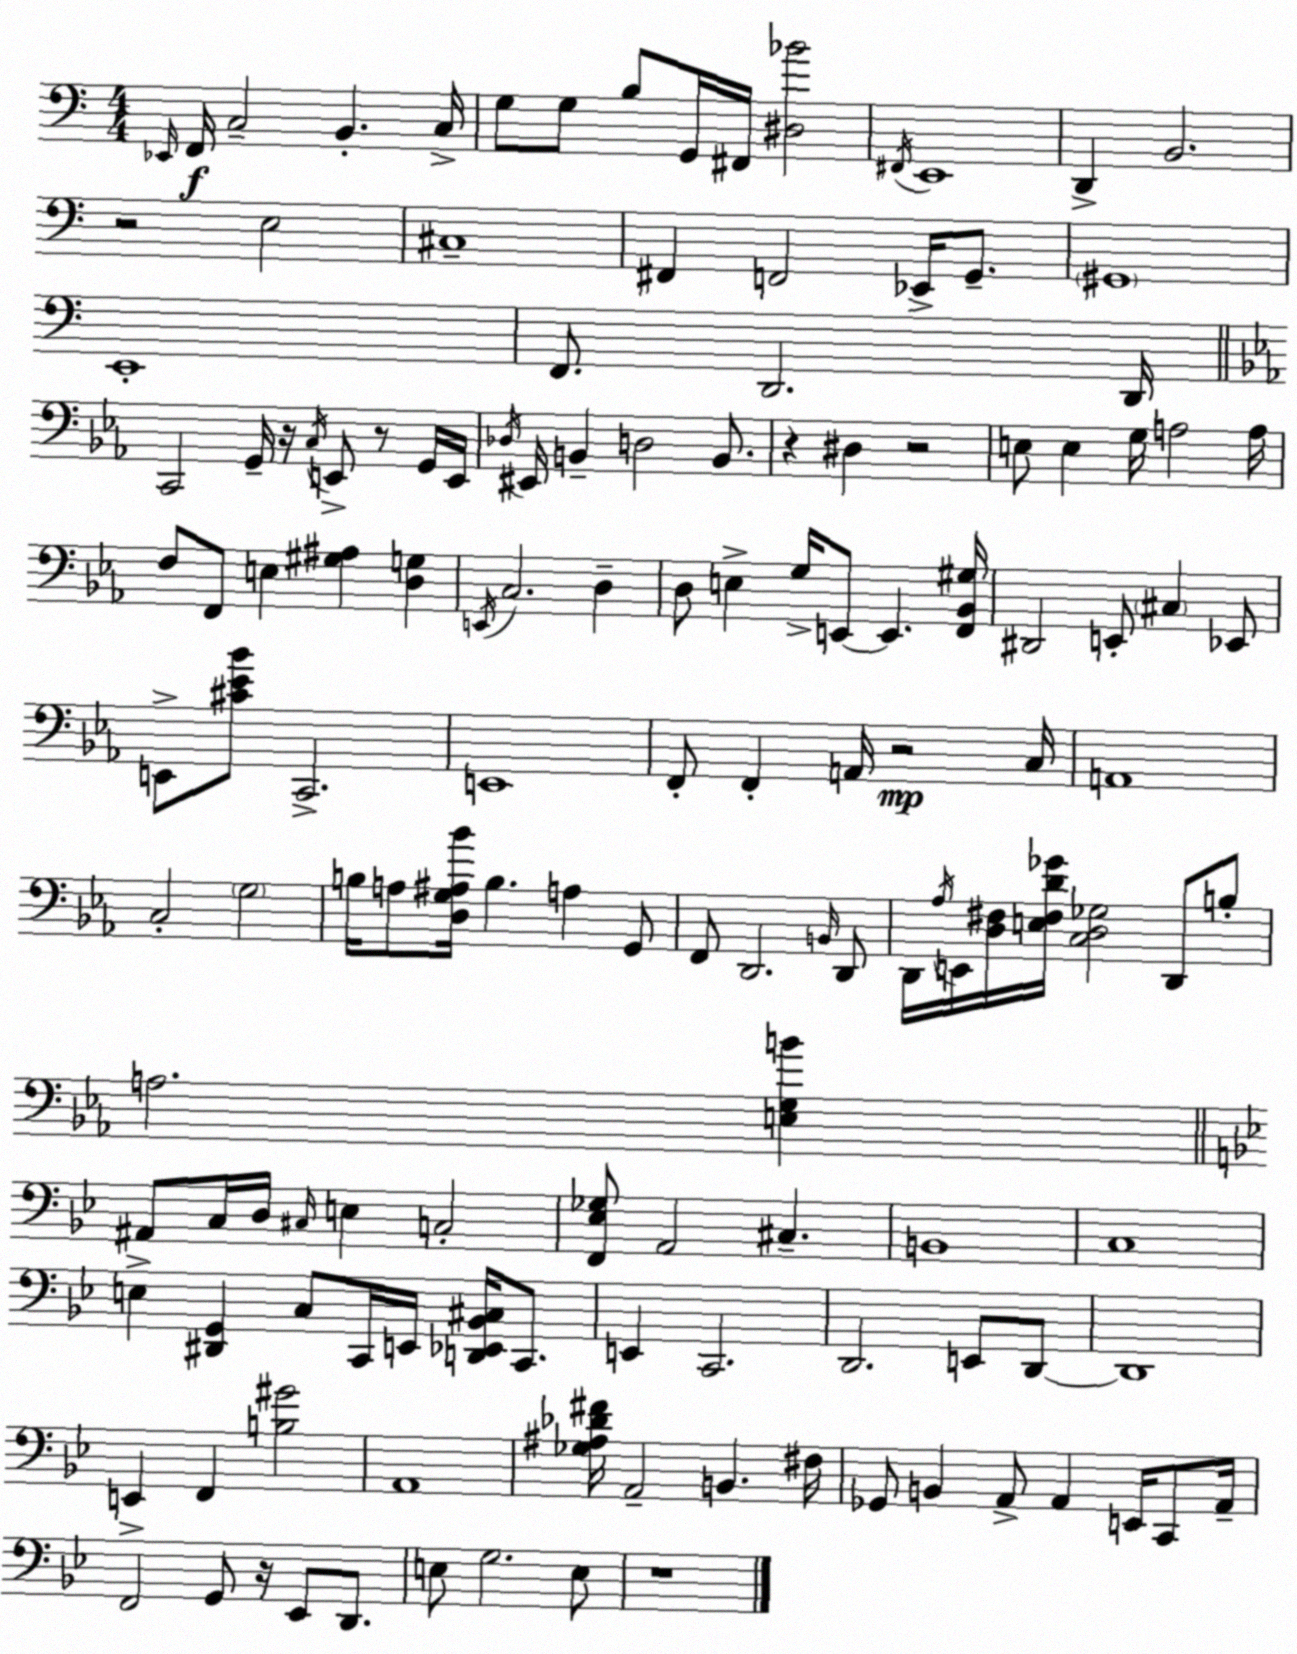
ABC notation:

X:1
T:
M:4/4
L:1/8
K:C clef=bass
{_E,,/2} !f!F,,/2 !tenuto!C,4 .B,,3 !accent!C,/2 | G, G, B, G,,/2 ^F,,/2 [^D,_B]4 | {/^F,,/2} E,,8 | !accent!D,,2 B,,6 |
z4 E,4 | !tenuto!^C,8 | ^F,,2 =F,,4 !accent!_E,,/2 !tenuto!G,,3/2 | ^G,,8 |
.E,,8 | F,,3/2 D,,6 D,,/2 ||
K:Eb clef=bass
C,,4 !tenuto!G,,/2 z/2 {/C,/2} !accent!=E,, z G,,/2 =E,,/2 | {/_D,/2} ^E,,/2 !tenuto!=B,,2 =D,4 =B,,3/2 | z2 ^D,2 z4 | =E, =E,2 G,/2 =A,4 =A,/2 |
F, F,, =E,2 [^G,^A,]2 [D,=G,]2 | {/=E,,/2} C,6 !tenuto!D,2 | D, !accent!=E,2 !accent!G,/2 =E,,- =E,,3 [F,,B,,^G,]/2 | ^D,,4 .=E,, ^C,2 _E,, |
!accent!=E,, [^C_EB] !accent!=C,,6 | =E,,8 | .F,, .F,,2 =A,,/2 !mp!z4 C,/2 | =A,,8 |
.C,4 G,4 | =B,/2 =A, [D,G,^A,_B]/2 =B,3 =A,2 G,, | F,, D,,6 {=B,,/2} D,, | D,,/2 {/A,/2} =E,,/2 [D,^F,]/2 [=E,^F,D_G]/2 [C,D,_G,]4 D,, .=B, |
=A,6 [=E,G,=B]2 ||
K:Bb clef=bass
^A,, C,/2 D,/2 {^C,/2} =E,2 .=C,4 | [F,,E,_G,] A,,4 !tenuto!^C,3 | =B,,8 | C,8 |
!accent!=E,2 [^D,,G,,]2 C, C,,/2 =E,,/2 [=D,,_E,,B,,^C,]/2 =C,,3/2 | =E,,2 C,,6 | D,,6 =E,, D,,- | D,,8 |
!accent!=E,,2 F,,2 [=B,^G]4 | A,,8 | [_G,^A,_D^F]/2 !tenuto!=A,,4 =B,,3 ^F,/2 | _G,, =B,,2 !accent!A,, A,,2 =E,,/2 C,, !tenuto!A,,/2 |
F,,4 G,, z/2 E,, D,,3/2 | =E, G,6 =E, | z8 |]